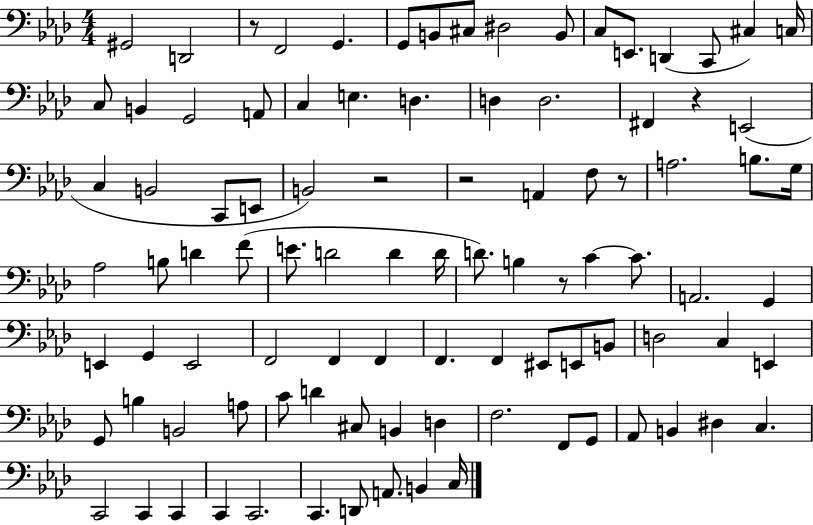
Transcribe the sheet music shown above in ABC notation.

X:1
T:
M:4/4
L:1/8
K:Ab clef=bass
^G,,4 =D,,4 | z F,,4 G,,3 | G,, =B,, ^C, ^D,4 =B,, | C, =E,,3/2 (=D,,2 C,, ^C,2) =C,/2 |
C, =B,,2 G,,4 =A,, | C,2 =E,3 =D,3 | =D,2 =D,6 | ^F,,2 z2 (=E,,4 |
C,2 =B,,4 C,, =E,, | =B,,4) z4 | z4 =A,,2 F, z | =A,6 =B,3/2 G,/2 |
A,4 =B, =D2 (F | =E3/2 =D4 =D2 =D/2 | =D3/2) =B,2 z C2- C3/2 | =A,,6 G,,2 |
=E,,2 G,,2 =E,,4 | F,,4 F,,2 F,,2 | F,,3 F,,2 ^E,, =E,, =B,, | =D,4 C,2 =E,,2 |
G,, =B,2 =B,,4 =A, | C =D2 ^C, =B,,2 =D,2 | F,6 F,, G,, | A,, =B,,2 ^D,2 C,3 |
C,,4 C,,2 C,,2 | C,,2 C,,6 | C,,3 =D,, =A,,3/2 =B,,2 C,/2 |]